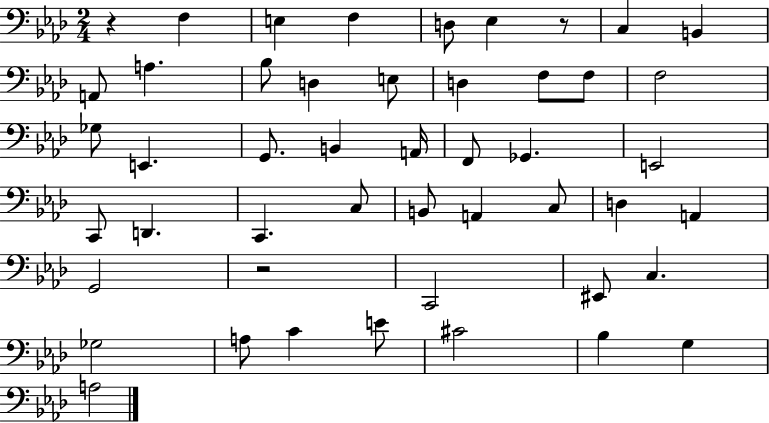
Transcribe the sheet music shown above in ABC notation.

X:1
T:
M:2/4
L:1/8
K:Ab clef=bass
z2 F,2 | =E,2 F,2 | =D, E,2 z | C,2 =B,,2 |
=A,, =A,3 | B, =D,2 =E, | =D,2 F, F, | F,4 |
_G, =E,,3 | G,,3/2 =B,,2 =A,,/2 | F,, _G,,3 | =E,,4 |
C,, =D,,3 | C,,3 C, | =B,, =A,,2 C, | =D,2 =A,,2 |
G,,4 | z4 | C,,4 | ^E,, C,3 |
_G,4 | =A, C2 =E | ^C4 | B,2 G,2 |
=A,4 |]